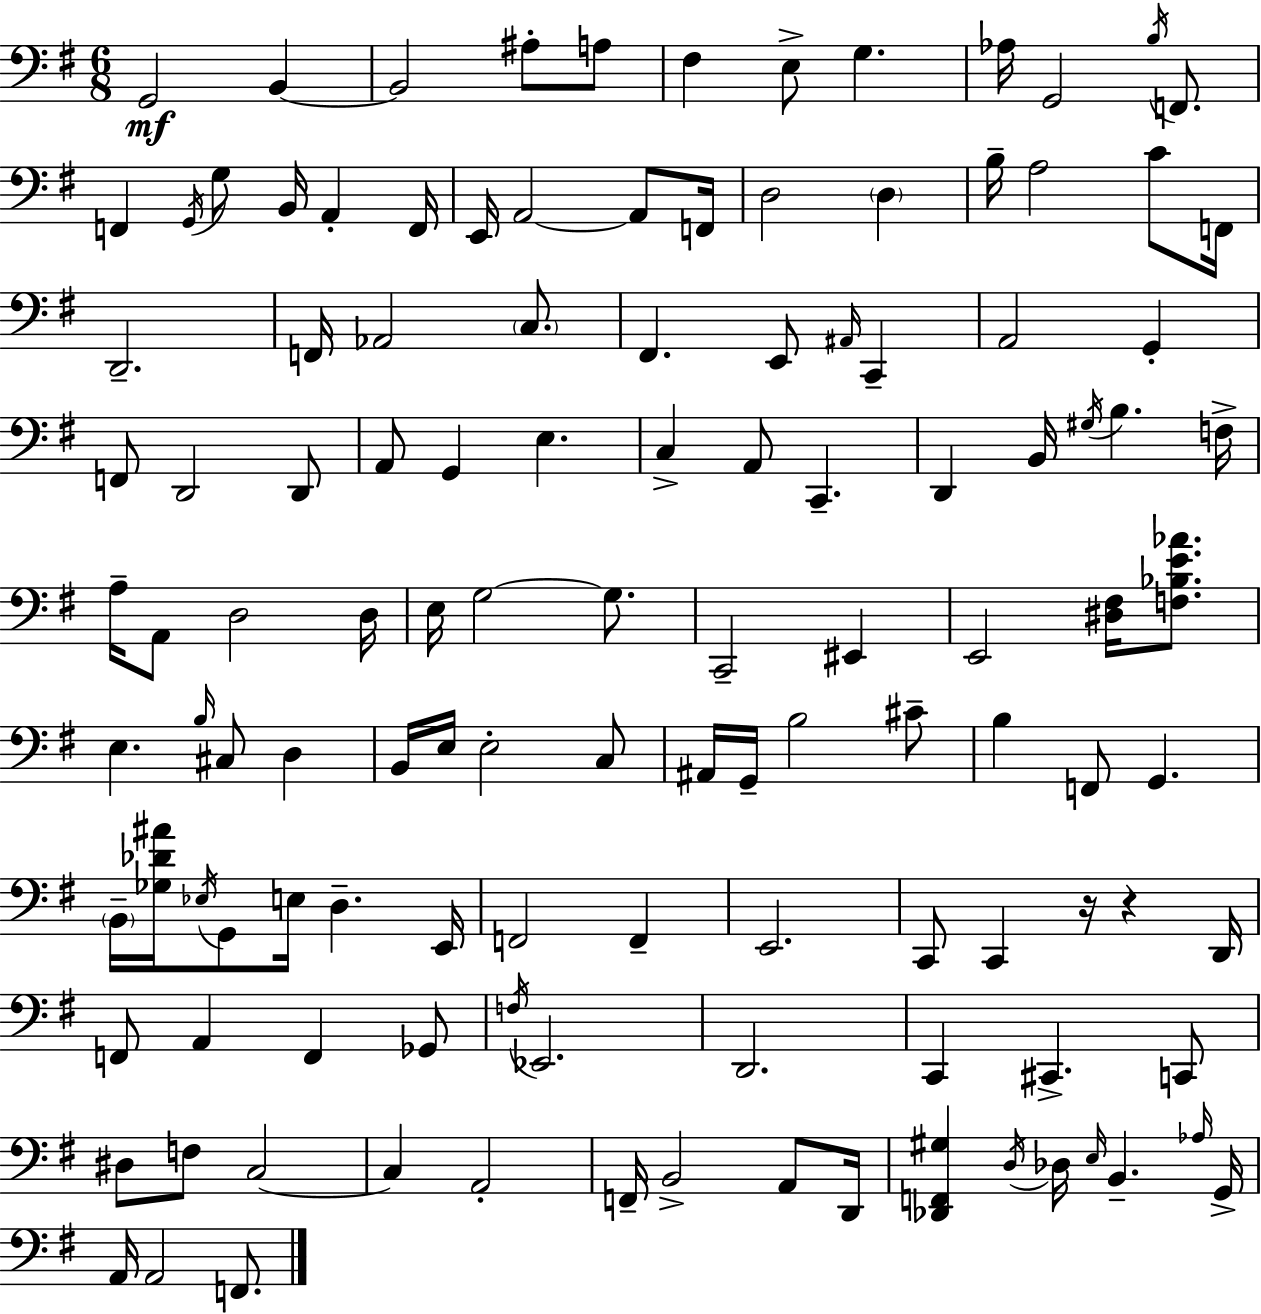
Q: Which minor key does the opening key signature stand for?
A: E minor